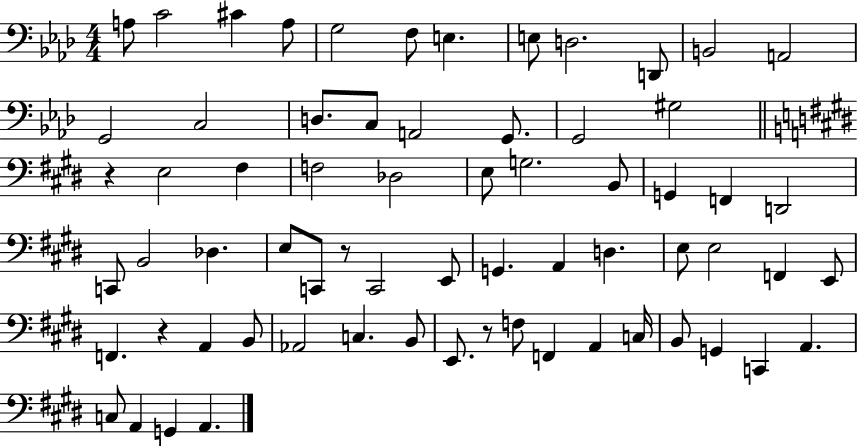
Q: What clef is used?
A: bass